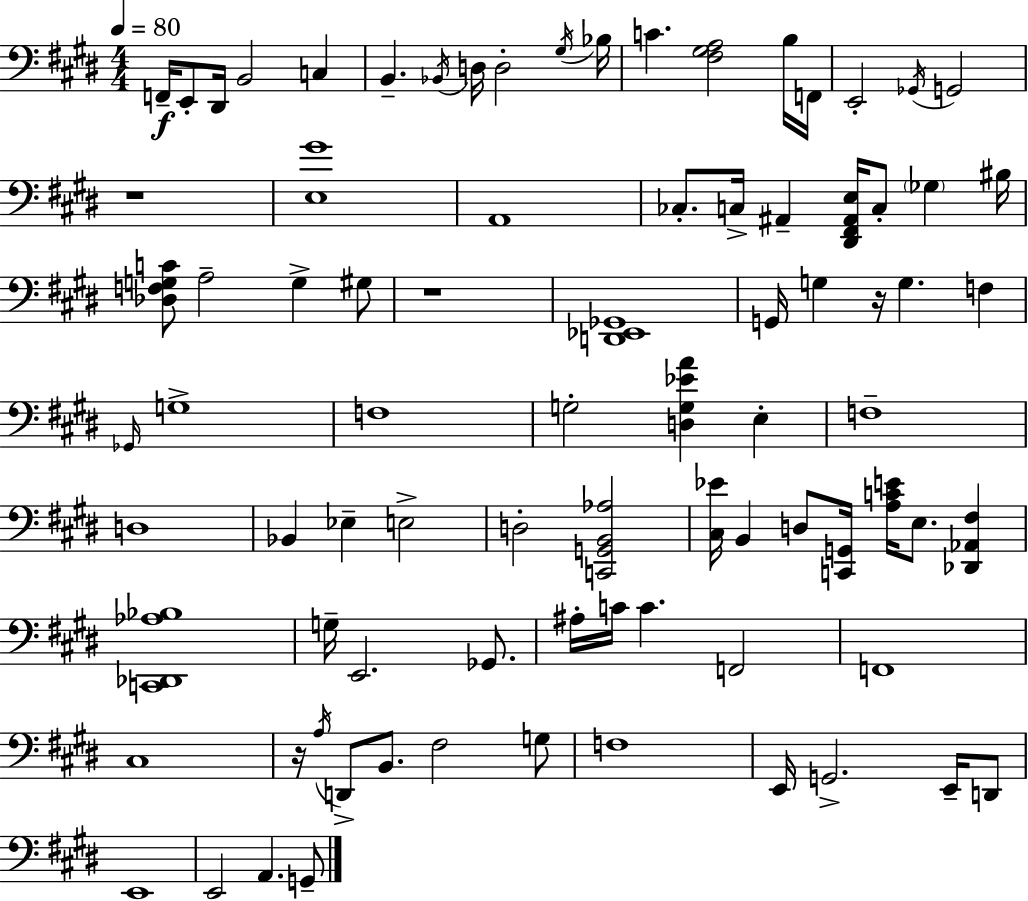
F2/s E2/e D#2/s B2/h C3/q B2/q. {Bb2/s} D3/s D3/h {G#3/s} Bb3/s C4/q. [F#3,G#3,A3]/h B3/s F2/s E2/h {Gb2/s} G2/h R/w [E3,G#4]/w A2/w Cb3/e. C3/s A#2/q [D#2,F#2,A#2,E3]/s C3/e Gb3/q B#3/s [Db3,F3,G3,C4]/e A3/h G3/q G#3/e R/w [D2,Eb2,Gb2]/w G2/s G3/q R/s G3/q. F3/q {Gb2/s} G3/w F3/w G3/h [D3,G3,Eb4,A4]/q E3/q F3/w D3/w Bb2/q Eb3/q E3/h D3/h [C2,G2,B2,Ab3]/h [C#3,Eb4]/s B2/q D3/e [C2,G2]/s [A3,C4,E4]/s E3/e. [Db2,Ab2,F#3]/q [C2,Db2,Ab3,Bb3]/w G3/s E2/h. Gb2/e. A#3/s C4/s C4/q. F2/h F2/w C#3/w R/s {A3/s} D2/e B2/e. F#3/h G3/e F3/w E2/s G2/h. E2/s D2/e E2/w E2/h A2/q. G2/e